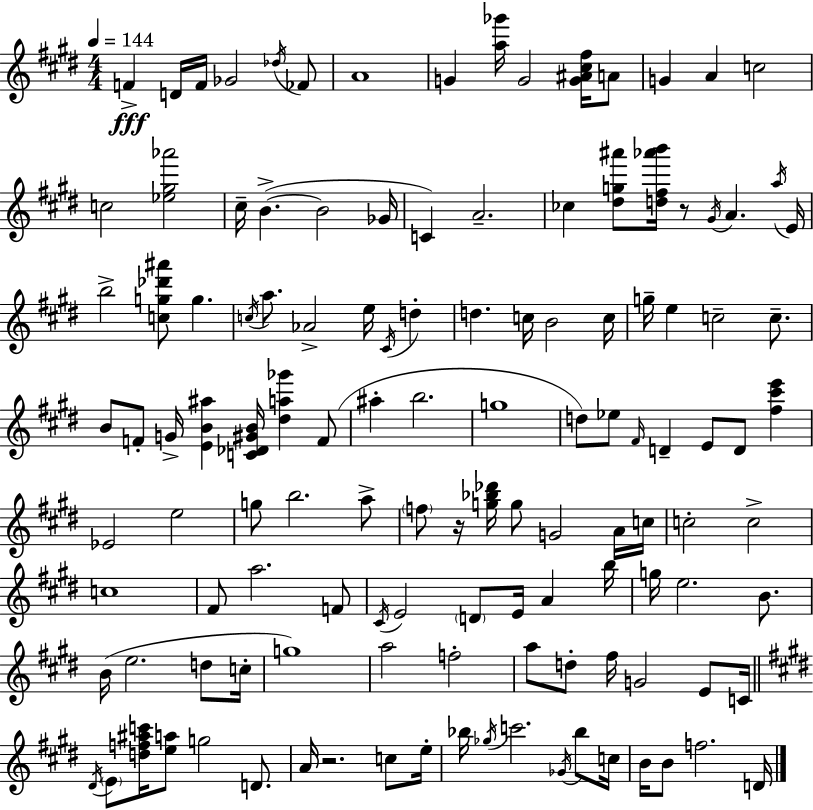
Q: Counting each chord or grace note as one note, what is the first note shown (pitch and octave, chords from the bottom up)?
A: F4